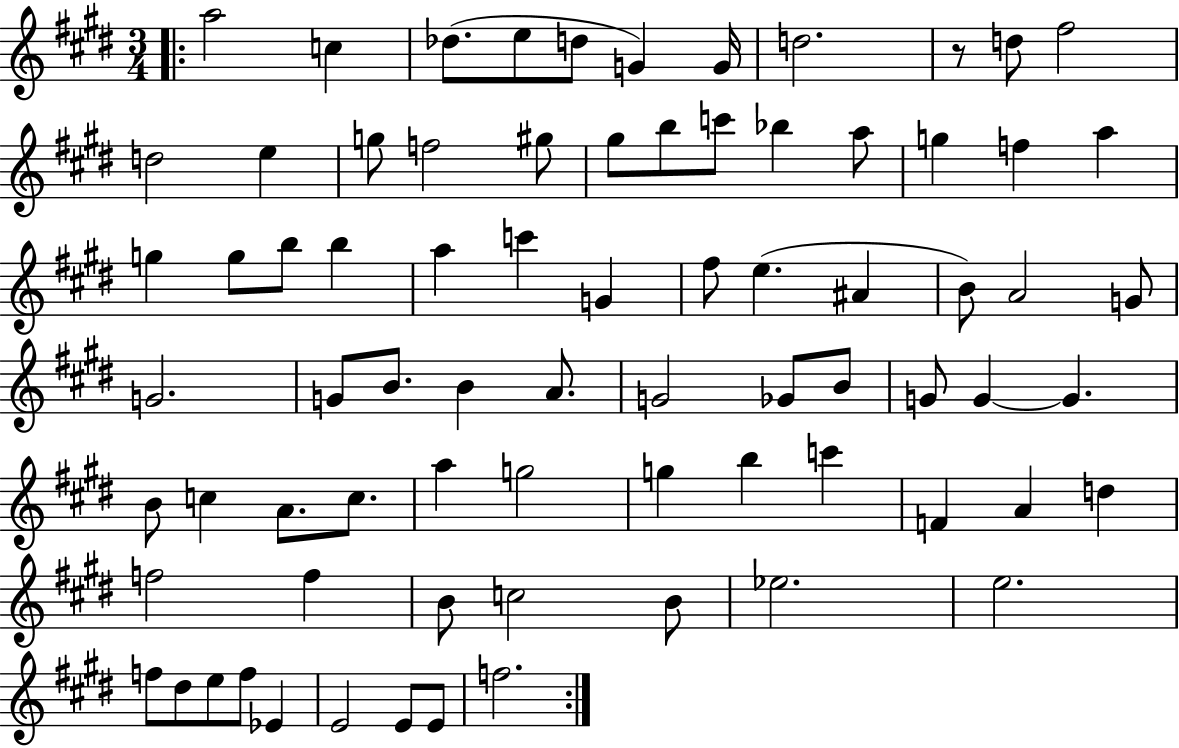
A5/h C5/q Db5/e. E5/e D5/e G4/q G4/s D5/h. R/e D5/e F#5/h D5/h E5/q G5/e F5/h G#5/e G#5/e B5/e C6/e Bb5/q A5/e G5/q F5/q A5/q G5/q G5/e B5/e B5/q A5/q C6/q G4/q F#5/e E5/q. A#4/q B4/e A4/h G4/e G4/h. G4/e B4/e. B4/q A4/e. G4/h Gb4/e B4/e G4/e G4/q G4/q. B4/e C5/q A4/e. C5/e. A5/q G5/h G5/q B5/q C6/q F4/q A4/q D5/q F5/h F5/q B4/e C5/h B4/e Eb5/h. E5/h. F5/e D#5/e E5/e F5/e Eb4/q E4/h E4/e E4/e F5/h.